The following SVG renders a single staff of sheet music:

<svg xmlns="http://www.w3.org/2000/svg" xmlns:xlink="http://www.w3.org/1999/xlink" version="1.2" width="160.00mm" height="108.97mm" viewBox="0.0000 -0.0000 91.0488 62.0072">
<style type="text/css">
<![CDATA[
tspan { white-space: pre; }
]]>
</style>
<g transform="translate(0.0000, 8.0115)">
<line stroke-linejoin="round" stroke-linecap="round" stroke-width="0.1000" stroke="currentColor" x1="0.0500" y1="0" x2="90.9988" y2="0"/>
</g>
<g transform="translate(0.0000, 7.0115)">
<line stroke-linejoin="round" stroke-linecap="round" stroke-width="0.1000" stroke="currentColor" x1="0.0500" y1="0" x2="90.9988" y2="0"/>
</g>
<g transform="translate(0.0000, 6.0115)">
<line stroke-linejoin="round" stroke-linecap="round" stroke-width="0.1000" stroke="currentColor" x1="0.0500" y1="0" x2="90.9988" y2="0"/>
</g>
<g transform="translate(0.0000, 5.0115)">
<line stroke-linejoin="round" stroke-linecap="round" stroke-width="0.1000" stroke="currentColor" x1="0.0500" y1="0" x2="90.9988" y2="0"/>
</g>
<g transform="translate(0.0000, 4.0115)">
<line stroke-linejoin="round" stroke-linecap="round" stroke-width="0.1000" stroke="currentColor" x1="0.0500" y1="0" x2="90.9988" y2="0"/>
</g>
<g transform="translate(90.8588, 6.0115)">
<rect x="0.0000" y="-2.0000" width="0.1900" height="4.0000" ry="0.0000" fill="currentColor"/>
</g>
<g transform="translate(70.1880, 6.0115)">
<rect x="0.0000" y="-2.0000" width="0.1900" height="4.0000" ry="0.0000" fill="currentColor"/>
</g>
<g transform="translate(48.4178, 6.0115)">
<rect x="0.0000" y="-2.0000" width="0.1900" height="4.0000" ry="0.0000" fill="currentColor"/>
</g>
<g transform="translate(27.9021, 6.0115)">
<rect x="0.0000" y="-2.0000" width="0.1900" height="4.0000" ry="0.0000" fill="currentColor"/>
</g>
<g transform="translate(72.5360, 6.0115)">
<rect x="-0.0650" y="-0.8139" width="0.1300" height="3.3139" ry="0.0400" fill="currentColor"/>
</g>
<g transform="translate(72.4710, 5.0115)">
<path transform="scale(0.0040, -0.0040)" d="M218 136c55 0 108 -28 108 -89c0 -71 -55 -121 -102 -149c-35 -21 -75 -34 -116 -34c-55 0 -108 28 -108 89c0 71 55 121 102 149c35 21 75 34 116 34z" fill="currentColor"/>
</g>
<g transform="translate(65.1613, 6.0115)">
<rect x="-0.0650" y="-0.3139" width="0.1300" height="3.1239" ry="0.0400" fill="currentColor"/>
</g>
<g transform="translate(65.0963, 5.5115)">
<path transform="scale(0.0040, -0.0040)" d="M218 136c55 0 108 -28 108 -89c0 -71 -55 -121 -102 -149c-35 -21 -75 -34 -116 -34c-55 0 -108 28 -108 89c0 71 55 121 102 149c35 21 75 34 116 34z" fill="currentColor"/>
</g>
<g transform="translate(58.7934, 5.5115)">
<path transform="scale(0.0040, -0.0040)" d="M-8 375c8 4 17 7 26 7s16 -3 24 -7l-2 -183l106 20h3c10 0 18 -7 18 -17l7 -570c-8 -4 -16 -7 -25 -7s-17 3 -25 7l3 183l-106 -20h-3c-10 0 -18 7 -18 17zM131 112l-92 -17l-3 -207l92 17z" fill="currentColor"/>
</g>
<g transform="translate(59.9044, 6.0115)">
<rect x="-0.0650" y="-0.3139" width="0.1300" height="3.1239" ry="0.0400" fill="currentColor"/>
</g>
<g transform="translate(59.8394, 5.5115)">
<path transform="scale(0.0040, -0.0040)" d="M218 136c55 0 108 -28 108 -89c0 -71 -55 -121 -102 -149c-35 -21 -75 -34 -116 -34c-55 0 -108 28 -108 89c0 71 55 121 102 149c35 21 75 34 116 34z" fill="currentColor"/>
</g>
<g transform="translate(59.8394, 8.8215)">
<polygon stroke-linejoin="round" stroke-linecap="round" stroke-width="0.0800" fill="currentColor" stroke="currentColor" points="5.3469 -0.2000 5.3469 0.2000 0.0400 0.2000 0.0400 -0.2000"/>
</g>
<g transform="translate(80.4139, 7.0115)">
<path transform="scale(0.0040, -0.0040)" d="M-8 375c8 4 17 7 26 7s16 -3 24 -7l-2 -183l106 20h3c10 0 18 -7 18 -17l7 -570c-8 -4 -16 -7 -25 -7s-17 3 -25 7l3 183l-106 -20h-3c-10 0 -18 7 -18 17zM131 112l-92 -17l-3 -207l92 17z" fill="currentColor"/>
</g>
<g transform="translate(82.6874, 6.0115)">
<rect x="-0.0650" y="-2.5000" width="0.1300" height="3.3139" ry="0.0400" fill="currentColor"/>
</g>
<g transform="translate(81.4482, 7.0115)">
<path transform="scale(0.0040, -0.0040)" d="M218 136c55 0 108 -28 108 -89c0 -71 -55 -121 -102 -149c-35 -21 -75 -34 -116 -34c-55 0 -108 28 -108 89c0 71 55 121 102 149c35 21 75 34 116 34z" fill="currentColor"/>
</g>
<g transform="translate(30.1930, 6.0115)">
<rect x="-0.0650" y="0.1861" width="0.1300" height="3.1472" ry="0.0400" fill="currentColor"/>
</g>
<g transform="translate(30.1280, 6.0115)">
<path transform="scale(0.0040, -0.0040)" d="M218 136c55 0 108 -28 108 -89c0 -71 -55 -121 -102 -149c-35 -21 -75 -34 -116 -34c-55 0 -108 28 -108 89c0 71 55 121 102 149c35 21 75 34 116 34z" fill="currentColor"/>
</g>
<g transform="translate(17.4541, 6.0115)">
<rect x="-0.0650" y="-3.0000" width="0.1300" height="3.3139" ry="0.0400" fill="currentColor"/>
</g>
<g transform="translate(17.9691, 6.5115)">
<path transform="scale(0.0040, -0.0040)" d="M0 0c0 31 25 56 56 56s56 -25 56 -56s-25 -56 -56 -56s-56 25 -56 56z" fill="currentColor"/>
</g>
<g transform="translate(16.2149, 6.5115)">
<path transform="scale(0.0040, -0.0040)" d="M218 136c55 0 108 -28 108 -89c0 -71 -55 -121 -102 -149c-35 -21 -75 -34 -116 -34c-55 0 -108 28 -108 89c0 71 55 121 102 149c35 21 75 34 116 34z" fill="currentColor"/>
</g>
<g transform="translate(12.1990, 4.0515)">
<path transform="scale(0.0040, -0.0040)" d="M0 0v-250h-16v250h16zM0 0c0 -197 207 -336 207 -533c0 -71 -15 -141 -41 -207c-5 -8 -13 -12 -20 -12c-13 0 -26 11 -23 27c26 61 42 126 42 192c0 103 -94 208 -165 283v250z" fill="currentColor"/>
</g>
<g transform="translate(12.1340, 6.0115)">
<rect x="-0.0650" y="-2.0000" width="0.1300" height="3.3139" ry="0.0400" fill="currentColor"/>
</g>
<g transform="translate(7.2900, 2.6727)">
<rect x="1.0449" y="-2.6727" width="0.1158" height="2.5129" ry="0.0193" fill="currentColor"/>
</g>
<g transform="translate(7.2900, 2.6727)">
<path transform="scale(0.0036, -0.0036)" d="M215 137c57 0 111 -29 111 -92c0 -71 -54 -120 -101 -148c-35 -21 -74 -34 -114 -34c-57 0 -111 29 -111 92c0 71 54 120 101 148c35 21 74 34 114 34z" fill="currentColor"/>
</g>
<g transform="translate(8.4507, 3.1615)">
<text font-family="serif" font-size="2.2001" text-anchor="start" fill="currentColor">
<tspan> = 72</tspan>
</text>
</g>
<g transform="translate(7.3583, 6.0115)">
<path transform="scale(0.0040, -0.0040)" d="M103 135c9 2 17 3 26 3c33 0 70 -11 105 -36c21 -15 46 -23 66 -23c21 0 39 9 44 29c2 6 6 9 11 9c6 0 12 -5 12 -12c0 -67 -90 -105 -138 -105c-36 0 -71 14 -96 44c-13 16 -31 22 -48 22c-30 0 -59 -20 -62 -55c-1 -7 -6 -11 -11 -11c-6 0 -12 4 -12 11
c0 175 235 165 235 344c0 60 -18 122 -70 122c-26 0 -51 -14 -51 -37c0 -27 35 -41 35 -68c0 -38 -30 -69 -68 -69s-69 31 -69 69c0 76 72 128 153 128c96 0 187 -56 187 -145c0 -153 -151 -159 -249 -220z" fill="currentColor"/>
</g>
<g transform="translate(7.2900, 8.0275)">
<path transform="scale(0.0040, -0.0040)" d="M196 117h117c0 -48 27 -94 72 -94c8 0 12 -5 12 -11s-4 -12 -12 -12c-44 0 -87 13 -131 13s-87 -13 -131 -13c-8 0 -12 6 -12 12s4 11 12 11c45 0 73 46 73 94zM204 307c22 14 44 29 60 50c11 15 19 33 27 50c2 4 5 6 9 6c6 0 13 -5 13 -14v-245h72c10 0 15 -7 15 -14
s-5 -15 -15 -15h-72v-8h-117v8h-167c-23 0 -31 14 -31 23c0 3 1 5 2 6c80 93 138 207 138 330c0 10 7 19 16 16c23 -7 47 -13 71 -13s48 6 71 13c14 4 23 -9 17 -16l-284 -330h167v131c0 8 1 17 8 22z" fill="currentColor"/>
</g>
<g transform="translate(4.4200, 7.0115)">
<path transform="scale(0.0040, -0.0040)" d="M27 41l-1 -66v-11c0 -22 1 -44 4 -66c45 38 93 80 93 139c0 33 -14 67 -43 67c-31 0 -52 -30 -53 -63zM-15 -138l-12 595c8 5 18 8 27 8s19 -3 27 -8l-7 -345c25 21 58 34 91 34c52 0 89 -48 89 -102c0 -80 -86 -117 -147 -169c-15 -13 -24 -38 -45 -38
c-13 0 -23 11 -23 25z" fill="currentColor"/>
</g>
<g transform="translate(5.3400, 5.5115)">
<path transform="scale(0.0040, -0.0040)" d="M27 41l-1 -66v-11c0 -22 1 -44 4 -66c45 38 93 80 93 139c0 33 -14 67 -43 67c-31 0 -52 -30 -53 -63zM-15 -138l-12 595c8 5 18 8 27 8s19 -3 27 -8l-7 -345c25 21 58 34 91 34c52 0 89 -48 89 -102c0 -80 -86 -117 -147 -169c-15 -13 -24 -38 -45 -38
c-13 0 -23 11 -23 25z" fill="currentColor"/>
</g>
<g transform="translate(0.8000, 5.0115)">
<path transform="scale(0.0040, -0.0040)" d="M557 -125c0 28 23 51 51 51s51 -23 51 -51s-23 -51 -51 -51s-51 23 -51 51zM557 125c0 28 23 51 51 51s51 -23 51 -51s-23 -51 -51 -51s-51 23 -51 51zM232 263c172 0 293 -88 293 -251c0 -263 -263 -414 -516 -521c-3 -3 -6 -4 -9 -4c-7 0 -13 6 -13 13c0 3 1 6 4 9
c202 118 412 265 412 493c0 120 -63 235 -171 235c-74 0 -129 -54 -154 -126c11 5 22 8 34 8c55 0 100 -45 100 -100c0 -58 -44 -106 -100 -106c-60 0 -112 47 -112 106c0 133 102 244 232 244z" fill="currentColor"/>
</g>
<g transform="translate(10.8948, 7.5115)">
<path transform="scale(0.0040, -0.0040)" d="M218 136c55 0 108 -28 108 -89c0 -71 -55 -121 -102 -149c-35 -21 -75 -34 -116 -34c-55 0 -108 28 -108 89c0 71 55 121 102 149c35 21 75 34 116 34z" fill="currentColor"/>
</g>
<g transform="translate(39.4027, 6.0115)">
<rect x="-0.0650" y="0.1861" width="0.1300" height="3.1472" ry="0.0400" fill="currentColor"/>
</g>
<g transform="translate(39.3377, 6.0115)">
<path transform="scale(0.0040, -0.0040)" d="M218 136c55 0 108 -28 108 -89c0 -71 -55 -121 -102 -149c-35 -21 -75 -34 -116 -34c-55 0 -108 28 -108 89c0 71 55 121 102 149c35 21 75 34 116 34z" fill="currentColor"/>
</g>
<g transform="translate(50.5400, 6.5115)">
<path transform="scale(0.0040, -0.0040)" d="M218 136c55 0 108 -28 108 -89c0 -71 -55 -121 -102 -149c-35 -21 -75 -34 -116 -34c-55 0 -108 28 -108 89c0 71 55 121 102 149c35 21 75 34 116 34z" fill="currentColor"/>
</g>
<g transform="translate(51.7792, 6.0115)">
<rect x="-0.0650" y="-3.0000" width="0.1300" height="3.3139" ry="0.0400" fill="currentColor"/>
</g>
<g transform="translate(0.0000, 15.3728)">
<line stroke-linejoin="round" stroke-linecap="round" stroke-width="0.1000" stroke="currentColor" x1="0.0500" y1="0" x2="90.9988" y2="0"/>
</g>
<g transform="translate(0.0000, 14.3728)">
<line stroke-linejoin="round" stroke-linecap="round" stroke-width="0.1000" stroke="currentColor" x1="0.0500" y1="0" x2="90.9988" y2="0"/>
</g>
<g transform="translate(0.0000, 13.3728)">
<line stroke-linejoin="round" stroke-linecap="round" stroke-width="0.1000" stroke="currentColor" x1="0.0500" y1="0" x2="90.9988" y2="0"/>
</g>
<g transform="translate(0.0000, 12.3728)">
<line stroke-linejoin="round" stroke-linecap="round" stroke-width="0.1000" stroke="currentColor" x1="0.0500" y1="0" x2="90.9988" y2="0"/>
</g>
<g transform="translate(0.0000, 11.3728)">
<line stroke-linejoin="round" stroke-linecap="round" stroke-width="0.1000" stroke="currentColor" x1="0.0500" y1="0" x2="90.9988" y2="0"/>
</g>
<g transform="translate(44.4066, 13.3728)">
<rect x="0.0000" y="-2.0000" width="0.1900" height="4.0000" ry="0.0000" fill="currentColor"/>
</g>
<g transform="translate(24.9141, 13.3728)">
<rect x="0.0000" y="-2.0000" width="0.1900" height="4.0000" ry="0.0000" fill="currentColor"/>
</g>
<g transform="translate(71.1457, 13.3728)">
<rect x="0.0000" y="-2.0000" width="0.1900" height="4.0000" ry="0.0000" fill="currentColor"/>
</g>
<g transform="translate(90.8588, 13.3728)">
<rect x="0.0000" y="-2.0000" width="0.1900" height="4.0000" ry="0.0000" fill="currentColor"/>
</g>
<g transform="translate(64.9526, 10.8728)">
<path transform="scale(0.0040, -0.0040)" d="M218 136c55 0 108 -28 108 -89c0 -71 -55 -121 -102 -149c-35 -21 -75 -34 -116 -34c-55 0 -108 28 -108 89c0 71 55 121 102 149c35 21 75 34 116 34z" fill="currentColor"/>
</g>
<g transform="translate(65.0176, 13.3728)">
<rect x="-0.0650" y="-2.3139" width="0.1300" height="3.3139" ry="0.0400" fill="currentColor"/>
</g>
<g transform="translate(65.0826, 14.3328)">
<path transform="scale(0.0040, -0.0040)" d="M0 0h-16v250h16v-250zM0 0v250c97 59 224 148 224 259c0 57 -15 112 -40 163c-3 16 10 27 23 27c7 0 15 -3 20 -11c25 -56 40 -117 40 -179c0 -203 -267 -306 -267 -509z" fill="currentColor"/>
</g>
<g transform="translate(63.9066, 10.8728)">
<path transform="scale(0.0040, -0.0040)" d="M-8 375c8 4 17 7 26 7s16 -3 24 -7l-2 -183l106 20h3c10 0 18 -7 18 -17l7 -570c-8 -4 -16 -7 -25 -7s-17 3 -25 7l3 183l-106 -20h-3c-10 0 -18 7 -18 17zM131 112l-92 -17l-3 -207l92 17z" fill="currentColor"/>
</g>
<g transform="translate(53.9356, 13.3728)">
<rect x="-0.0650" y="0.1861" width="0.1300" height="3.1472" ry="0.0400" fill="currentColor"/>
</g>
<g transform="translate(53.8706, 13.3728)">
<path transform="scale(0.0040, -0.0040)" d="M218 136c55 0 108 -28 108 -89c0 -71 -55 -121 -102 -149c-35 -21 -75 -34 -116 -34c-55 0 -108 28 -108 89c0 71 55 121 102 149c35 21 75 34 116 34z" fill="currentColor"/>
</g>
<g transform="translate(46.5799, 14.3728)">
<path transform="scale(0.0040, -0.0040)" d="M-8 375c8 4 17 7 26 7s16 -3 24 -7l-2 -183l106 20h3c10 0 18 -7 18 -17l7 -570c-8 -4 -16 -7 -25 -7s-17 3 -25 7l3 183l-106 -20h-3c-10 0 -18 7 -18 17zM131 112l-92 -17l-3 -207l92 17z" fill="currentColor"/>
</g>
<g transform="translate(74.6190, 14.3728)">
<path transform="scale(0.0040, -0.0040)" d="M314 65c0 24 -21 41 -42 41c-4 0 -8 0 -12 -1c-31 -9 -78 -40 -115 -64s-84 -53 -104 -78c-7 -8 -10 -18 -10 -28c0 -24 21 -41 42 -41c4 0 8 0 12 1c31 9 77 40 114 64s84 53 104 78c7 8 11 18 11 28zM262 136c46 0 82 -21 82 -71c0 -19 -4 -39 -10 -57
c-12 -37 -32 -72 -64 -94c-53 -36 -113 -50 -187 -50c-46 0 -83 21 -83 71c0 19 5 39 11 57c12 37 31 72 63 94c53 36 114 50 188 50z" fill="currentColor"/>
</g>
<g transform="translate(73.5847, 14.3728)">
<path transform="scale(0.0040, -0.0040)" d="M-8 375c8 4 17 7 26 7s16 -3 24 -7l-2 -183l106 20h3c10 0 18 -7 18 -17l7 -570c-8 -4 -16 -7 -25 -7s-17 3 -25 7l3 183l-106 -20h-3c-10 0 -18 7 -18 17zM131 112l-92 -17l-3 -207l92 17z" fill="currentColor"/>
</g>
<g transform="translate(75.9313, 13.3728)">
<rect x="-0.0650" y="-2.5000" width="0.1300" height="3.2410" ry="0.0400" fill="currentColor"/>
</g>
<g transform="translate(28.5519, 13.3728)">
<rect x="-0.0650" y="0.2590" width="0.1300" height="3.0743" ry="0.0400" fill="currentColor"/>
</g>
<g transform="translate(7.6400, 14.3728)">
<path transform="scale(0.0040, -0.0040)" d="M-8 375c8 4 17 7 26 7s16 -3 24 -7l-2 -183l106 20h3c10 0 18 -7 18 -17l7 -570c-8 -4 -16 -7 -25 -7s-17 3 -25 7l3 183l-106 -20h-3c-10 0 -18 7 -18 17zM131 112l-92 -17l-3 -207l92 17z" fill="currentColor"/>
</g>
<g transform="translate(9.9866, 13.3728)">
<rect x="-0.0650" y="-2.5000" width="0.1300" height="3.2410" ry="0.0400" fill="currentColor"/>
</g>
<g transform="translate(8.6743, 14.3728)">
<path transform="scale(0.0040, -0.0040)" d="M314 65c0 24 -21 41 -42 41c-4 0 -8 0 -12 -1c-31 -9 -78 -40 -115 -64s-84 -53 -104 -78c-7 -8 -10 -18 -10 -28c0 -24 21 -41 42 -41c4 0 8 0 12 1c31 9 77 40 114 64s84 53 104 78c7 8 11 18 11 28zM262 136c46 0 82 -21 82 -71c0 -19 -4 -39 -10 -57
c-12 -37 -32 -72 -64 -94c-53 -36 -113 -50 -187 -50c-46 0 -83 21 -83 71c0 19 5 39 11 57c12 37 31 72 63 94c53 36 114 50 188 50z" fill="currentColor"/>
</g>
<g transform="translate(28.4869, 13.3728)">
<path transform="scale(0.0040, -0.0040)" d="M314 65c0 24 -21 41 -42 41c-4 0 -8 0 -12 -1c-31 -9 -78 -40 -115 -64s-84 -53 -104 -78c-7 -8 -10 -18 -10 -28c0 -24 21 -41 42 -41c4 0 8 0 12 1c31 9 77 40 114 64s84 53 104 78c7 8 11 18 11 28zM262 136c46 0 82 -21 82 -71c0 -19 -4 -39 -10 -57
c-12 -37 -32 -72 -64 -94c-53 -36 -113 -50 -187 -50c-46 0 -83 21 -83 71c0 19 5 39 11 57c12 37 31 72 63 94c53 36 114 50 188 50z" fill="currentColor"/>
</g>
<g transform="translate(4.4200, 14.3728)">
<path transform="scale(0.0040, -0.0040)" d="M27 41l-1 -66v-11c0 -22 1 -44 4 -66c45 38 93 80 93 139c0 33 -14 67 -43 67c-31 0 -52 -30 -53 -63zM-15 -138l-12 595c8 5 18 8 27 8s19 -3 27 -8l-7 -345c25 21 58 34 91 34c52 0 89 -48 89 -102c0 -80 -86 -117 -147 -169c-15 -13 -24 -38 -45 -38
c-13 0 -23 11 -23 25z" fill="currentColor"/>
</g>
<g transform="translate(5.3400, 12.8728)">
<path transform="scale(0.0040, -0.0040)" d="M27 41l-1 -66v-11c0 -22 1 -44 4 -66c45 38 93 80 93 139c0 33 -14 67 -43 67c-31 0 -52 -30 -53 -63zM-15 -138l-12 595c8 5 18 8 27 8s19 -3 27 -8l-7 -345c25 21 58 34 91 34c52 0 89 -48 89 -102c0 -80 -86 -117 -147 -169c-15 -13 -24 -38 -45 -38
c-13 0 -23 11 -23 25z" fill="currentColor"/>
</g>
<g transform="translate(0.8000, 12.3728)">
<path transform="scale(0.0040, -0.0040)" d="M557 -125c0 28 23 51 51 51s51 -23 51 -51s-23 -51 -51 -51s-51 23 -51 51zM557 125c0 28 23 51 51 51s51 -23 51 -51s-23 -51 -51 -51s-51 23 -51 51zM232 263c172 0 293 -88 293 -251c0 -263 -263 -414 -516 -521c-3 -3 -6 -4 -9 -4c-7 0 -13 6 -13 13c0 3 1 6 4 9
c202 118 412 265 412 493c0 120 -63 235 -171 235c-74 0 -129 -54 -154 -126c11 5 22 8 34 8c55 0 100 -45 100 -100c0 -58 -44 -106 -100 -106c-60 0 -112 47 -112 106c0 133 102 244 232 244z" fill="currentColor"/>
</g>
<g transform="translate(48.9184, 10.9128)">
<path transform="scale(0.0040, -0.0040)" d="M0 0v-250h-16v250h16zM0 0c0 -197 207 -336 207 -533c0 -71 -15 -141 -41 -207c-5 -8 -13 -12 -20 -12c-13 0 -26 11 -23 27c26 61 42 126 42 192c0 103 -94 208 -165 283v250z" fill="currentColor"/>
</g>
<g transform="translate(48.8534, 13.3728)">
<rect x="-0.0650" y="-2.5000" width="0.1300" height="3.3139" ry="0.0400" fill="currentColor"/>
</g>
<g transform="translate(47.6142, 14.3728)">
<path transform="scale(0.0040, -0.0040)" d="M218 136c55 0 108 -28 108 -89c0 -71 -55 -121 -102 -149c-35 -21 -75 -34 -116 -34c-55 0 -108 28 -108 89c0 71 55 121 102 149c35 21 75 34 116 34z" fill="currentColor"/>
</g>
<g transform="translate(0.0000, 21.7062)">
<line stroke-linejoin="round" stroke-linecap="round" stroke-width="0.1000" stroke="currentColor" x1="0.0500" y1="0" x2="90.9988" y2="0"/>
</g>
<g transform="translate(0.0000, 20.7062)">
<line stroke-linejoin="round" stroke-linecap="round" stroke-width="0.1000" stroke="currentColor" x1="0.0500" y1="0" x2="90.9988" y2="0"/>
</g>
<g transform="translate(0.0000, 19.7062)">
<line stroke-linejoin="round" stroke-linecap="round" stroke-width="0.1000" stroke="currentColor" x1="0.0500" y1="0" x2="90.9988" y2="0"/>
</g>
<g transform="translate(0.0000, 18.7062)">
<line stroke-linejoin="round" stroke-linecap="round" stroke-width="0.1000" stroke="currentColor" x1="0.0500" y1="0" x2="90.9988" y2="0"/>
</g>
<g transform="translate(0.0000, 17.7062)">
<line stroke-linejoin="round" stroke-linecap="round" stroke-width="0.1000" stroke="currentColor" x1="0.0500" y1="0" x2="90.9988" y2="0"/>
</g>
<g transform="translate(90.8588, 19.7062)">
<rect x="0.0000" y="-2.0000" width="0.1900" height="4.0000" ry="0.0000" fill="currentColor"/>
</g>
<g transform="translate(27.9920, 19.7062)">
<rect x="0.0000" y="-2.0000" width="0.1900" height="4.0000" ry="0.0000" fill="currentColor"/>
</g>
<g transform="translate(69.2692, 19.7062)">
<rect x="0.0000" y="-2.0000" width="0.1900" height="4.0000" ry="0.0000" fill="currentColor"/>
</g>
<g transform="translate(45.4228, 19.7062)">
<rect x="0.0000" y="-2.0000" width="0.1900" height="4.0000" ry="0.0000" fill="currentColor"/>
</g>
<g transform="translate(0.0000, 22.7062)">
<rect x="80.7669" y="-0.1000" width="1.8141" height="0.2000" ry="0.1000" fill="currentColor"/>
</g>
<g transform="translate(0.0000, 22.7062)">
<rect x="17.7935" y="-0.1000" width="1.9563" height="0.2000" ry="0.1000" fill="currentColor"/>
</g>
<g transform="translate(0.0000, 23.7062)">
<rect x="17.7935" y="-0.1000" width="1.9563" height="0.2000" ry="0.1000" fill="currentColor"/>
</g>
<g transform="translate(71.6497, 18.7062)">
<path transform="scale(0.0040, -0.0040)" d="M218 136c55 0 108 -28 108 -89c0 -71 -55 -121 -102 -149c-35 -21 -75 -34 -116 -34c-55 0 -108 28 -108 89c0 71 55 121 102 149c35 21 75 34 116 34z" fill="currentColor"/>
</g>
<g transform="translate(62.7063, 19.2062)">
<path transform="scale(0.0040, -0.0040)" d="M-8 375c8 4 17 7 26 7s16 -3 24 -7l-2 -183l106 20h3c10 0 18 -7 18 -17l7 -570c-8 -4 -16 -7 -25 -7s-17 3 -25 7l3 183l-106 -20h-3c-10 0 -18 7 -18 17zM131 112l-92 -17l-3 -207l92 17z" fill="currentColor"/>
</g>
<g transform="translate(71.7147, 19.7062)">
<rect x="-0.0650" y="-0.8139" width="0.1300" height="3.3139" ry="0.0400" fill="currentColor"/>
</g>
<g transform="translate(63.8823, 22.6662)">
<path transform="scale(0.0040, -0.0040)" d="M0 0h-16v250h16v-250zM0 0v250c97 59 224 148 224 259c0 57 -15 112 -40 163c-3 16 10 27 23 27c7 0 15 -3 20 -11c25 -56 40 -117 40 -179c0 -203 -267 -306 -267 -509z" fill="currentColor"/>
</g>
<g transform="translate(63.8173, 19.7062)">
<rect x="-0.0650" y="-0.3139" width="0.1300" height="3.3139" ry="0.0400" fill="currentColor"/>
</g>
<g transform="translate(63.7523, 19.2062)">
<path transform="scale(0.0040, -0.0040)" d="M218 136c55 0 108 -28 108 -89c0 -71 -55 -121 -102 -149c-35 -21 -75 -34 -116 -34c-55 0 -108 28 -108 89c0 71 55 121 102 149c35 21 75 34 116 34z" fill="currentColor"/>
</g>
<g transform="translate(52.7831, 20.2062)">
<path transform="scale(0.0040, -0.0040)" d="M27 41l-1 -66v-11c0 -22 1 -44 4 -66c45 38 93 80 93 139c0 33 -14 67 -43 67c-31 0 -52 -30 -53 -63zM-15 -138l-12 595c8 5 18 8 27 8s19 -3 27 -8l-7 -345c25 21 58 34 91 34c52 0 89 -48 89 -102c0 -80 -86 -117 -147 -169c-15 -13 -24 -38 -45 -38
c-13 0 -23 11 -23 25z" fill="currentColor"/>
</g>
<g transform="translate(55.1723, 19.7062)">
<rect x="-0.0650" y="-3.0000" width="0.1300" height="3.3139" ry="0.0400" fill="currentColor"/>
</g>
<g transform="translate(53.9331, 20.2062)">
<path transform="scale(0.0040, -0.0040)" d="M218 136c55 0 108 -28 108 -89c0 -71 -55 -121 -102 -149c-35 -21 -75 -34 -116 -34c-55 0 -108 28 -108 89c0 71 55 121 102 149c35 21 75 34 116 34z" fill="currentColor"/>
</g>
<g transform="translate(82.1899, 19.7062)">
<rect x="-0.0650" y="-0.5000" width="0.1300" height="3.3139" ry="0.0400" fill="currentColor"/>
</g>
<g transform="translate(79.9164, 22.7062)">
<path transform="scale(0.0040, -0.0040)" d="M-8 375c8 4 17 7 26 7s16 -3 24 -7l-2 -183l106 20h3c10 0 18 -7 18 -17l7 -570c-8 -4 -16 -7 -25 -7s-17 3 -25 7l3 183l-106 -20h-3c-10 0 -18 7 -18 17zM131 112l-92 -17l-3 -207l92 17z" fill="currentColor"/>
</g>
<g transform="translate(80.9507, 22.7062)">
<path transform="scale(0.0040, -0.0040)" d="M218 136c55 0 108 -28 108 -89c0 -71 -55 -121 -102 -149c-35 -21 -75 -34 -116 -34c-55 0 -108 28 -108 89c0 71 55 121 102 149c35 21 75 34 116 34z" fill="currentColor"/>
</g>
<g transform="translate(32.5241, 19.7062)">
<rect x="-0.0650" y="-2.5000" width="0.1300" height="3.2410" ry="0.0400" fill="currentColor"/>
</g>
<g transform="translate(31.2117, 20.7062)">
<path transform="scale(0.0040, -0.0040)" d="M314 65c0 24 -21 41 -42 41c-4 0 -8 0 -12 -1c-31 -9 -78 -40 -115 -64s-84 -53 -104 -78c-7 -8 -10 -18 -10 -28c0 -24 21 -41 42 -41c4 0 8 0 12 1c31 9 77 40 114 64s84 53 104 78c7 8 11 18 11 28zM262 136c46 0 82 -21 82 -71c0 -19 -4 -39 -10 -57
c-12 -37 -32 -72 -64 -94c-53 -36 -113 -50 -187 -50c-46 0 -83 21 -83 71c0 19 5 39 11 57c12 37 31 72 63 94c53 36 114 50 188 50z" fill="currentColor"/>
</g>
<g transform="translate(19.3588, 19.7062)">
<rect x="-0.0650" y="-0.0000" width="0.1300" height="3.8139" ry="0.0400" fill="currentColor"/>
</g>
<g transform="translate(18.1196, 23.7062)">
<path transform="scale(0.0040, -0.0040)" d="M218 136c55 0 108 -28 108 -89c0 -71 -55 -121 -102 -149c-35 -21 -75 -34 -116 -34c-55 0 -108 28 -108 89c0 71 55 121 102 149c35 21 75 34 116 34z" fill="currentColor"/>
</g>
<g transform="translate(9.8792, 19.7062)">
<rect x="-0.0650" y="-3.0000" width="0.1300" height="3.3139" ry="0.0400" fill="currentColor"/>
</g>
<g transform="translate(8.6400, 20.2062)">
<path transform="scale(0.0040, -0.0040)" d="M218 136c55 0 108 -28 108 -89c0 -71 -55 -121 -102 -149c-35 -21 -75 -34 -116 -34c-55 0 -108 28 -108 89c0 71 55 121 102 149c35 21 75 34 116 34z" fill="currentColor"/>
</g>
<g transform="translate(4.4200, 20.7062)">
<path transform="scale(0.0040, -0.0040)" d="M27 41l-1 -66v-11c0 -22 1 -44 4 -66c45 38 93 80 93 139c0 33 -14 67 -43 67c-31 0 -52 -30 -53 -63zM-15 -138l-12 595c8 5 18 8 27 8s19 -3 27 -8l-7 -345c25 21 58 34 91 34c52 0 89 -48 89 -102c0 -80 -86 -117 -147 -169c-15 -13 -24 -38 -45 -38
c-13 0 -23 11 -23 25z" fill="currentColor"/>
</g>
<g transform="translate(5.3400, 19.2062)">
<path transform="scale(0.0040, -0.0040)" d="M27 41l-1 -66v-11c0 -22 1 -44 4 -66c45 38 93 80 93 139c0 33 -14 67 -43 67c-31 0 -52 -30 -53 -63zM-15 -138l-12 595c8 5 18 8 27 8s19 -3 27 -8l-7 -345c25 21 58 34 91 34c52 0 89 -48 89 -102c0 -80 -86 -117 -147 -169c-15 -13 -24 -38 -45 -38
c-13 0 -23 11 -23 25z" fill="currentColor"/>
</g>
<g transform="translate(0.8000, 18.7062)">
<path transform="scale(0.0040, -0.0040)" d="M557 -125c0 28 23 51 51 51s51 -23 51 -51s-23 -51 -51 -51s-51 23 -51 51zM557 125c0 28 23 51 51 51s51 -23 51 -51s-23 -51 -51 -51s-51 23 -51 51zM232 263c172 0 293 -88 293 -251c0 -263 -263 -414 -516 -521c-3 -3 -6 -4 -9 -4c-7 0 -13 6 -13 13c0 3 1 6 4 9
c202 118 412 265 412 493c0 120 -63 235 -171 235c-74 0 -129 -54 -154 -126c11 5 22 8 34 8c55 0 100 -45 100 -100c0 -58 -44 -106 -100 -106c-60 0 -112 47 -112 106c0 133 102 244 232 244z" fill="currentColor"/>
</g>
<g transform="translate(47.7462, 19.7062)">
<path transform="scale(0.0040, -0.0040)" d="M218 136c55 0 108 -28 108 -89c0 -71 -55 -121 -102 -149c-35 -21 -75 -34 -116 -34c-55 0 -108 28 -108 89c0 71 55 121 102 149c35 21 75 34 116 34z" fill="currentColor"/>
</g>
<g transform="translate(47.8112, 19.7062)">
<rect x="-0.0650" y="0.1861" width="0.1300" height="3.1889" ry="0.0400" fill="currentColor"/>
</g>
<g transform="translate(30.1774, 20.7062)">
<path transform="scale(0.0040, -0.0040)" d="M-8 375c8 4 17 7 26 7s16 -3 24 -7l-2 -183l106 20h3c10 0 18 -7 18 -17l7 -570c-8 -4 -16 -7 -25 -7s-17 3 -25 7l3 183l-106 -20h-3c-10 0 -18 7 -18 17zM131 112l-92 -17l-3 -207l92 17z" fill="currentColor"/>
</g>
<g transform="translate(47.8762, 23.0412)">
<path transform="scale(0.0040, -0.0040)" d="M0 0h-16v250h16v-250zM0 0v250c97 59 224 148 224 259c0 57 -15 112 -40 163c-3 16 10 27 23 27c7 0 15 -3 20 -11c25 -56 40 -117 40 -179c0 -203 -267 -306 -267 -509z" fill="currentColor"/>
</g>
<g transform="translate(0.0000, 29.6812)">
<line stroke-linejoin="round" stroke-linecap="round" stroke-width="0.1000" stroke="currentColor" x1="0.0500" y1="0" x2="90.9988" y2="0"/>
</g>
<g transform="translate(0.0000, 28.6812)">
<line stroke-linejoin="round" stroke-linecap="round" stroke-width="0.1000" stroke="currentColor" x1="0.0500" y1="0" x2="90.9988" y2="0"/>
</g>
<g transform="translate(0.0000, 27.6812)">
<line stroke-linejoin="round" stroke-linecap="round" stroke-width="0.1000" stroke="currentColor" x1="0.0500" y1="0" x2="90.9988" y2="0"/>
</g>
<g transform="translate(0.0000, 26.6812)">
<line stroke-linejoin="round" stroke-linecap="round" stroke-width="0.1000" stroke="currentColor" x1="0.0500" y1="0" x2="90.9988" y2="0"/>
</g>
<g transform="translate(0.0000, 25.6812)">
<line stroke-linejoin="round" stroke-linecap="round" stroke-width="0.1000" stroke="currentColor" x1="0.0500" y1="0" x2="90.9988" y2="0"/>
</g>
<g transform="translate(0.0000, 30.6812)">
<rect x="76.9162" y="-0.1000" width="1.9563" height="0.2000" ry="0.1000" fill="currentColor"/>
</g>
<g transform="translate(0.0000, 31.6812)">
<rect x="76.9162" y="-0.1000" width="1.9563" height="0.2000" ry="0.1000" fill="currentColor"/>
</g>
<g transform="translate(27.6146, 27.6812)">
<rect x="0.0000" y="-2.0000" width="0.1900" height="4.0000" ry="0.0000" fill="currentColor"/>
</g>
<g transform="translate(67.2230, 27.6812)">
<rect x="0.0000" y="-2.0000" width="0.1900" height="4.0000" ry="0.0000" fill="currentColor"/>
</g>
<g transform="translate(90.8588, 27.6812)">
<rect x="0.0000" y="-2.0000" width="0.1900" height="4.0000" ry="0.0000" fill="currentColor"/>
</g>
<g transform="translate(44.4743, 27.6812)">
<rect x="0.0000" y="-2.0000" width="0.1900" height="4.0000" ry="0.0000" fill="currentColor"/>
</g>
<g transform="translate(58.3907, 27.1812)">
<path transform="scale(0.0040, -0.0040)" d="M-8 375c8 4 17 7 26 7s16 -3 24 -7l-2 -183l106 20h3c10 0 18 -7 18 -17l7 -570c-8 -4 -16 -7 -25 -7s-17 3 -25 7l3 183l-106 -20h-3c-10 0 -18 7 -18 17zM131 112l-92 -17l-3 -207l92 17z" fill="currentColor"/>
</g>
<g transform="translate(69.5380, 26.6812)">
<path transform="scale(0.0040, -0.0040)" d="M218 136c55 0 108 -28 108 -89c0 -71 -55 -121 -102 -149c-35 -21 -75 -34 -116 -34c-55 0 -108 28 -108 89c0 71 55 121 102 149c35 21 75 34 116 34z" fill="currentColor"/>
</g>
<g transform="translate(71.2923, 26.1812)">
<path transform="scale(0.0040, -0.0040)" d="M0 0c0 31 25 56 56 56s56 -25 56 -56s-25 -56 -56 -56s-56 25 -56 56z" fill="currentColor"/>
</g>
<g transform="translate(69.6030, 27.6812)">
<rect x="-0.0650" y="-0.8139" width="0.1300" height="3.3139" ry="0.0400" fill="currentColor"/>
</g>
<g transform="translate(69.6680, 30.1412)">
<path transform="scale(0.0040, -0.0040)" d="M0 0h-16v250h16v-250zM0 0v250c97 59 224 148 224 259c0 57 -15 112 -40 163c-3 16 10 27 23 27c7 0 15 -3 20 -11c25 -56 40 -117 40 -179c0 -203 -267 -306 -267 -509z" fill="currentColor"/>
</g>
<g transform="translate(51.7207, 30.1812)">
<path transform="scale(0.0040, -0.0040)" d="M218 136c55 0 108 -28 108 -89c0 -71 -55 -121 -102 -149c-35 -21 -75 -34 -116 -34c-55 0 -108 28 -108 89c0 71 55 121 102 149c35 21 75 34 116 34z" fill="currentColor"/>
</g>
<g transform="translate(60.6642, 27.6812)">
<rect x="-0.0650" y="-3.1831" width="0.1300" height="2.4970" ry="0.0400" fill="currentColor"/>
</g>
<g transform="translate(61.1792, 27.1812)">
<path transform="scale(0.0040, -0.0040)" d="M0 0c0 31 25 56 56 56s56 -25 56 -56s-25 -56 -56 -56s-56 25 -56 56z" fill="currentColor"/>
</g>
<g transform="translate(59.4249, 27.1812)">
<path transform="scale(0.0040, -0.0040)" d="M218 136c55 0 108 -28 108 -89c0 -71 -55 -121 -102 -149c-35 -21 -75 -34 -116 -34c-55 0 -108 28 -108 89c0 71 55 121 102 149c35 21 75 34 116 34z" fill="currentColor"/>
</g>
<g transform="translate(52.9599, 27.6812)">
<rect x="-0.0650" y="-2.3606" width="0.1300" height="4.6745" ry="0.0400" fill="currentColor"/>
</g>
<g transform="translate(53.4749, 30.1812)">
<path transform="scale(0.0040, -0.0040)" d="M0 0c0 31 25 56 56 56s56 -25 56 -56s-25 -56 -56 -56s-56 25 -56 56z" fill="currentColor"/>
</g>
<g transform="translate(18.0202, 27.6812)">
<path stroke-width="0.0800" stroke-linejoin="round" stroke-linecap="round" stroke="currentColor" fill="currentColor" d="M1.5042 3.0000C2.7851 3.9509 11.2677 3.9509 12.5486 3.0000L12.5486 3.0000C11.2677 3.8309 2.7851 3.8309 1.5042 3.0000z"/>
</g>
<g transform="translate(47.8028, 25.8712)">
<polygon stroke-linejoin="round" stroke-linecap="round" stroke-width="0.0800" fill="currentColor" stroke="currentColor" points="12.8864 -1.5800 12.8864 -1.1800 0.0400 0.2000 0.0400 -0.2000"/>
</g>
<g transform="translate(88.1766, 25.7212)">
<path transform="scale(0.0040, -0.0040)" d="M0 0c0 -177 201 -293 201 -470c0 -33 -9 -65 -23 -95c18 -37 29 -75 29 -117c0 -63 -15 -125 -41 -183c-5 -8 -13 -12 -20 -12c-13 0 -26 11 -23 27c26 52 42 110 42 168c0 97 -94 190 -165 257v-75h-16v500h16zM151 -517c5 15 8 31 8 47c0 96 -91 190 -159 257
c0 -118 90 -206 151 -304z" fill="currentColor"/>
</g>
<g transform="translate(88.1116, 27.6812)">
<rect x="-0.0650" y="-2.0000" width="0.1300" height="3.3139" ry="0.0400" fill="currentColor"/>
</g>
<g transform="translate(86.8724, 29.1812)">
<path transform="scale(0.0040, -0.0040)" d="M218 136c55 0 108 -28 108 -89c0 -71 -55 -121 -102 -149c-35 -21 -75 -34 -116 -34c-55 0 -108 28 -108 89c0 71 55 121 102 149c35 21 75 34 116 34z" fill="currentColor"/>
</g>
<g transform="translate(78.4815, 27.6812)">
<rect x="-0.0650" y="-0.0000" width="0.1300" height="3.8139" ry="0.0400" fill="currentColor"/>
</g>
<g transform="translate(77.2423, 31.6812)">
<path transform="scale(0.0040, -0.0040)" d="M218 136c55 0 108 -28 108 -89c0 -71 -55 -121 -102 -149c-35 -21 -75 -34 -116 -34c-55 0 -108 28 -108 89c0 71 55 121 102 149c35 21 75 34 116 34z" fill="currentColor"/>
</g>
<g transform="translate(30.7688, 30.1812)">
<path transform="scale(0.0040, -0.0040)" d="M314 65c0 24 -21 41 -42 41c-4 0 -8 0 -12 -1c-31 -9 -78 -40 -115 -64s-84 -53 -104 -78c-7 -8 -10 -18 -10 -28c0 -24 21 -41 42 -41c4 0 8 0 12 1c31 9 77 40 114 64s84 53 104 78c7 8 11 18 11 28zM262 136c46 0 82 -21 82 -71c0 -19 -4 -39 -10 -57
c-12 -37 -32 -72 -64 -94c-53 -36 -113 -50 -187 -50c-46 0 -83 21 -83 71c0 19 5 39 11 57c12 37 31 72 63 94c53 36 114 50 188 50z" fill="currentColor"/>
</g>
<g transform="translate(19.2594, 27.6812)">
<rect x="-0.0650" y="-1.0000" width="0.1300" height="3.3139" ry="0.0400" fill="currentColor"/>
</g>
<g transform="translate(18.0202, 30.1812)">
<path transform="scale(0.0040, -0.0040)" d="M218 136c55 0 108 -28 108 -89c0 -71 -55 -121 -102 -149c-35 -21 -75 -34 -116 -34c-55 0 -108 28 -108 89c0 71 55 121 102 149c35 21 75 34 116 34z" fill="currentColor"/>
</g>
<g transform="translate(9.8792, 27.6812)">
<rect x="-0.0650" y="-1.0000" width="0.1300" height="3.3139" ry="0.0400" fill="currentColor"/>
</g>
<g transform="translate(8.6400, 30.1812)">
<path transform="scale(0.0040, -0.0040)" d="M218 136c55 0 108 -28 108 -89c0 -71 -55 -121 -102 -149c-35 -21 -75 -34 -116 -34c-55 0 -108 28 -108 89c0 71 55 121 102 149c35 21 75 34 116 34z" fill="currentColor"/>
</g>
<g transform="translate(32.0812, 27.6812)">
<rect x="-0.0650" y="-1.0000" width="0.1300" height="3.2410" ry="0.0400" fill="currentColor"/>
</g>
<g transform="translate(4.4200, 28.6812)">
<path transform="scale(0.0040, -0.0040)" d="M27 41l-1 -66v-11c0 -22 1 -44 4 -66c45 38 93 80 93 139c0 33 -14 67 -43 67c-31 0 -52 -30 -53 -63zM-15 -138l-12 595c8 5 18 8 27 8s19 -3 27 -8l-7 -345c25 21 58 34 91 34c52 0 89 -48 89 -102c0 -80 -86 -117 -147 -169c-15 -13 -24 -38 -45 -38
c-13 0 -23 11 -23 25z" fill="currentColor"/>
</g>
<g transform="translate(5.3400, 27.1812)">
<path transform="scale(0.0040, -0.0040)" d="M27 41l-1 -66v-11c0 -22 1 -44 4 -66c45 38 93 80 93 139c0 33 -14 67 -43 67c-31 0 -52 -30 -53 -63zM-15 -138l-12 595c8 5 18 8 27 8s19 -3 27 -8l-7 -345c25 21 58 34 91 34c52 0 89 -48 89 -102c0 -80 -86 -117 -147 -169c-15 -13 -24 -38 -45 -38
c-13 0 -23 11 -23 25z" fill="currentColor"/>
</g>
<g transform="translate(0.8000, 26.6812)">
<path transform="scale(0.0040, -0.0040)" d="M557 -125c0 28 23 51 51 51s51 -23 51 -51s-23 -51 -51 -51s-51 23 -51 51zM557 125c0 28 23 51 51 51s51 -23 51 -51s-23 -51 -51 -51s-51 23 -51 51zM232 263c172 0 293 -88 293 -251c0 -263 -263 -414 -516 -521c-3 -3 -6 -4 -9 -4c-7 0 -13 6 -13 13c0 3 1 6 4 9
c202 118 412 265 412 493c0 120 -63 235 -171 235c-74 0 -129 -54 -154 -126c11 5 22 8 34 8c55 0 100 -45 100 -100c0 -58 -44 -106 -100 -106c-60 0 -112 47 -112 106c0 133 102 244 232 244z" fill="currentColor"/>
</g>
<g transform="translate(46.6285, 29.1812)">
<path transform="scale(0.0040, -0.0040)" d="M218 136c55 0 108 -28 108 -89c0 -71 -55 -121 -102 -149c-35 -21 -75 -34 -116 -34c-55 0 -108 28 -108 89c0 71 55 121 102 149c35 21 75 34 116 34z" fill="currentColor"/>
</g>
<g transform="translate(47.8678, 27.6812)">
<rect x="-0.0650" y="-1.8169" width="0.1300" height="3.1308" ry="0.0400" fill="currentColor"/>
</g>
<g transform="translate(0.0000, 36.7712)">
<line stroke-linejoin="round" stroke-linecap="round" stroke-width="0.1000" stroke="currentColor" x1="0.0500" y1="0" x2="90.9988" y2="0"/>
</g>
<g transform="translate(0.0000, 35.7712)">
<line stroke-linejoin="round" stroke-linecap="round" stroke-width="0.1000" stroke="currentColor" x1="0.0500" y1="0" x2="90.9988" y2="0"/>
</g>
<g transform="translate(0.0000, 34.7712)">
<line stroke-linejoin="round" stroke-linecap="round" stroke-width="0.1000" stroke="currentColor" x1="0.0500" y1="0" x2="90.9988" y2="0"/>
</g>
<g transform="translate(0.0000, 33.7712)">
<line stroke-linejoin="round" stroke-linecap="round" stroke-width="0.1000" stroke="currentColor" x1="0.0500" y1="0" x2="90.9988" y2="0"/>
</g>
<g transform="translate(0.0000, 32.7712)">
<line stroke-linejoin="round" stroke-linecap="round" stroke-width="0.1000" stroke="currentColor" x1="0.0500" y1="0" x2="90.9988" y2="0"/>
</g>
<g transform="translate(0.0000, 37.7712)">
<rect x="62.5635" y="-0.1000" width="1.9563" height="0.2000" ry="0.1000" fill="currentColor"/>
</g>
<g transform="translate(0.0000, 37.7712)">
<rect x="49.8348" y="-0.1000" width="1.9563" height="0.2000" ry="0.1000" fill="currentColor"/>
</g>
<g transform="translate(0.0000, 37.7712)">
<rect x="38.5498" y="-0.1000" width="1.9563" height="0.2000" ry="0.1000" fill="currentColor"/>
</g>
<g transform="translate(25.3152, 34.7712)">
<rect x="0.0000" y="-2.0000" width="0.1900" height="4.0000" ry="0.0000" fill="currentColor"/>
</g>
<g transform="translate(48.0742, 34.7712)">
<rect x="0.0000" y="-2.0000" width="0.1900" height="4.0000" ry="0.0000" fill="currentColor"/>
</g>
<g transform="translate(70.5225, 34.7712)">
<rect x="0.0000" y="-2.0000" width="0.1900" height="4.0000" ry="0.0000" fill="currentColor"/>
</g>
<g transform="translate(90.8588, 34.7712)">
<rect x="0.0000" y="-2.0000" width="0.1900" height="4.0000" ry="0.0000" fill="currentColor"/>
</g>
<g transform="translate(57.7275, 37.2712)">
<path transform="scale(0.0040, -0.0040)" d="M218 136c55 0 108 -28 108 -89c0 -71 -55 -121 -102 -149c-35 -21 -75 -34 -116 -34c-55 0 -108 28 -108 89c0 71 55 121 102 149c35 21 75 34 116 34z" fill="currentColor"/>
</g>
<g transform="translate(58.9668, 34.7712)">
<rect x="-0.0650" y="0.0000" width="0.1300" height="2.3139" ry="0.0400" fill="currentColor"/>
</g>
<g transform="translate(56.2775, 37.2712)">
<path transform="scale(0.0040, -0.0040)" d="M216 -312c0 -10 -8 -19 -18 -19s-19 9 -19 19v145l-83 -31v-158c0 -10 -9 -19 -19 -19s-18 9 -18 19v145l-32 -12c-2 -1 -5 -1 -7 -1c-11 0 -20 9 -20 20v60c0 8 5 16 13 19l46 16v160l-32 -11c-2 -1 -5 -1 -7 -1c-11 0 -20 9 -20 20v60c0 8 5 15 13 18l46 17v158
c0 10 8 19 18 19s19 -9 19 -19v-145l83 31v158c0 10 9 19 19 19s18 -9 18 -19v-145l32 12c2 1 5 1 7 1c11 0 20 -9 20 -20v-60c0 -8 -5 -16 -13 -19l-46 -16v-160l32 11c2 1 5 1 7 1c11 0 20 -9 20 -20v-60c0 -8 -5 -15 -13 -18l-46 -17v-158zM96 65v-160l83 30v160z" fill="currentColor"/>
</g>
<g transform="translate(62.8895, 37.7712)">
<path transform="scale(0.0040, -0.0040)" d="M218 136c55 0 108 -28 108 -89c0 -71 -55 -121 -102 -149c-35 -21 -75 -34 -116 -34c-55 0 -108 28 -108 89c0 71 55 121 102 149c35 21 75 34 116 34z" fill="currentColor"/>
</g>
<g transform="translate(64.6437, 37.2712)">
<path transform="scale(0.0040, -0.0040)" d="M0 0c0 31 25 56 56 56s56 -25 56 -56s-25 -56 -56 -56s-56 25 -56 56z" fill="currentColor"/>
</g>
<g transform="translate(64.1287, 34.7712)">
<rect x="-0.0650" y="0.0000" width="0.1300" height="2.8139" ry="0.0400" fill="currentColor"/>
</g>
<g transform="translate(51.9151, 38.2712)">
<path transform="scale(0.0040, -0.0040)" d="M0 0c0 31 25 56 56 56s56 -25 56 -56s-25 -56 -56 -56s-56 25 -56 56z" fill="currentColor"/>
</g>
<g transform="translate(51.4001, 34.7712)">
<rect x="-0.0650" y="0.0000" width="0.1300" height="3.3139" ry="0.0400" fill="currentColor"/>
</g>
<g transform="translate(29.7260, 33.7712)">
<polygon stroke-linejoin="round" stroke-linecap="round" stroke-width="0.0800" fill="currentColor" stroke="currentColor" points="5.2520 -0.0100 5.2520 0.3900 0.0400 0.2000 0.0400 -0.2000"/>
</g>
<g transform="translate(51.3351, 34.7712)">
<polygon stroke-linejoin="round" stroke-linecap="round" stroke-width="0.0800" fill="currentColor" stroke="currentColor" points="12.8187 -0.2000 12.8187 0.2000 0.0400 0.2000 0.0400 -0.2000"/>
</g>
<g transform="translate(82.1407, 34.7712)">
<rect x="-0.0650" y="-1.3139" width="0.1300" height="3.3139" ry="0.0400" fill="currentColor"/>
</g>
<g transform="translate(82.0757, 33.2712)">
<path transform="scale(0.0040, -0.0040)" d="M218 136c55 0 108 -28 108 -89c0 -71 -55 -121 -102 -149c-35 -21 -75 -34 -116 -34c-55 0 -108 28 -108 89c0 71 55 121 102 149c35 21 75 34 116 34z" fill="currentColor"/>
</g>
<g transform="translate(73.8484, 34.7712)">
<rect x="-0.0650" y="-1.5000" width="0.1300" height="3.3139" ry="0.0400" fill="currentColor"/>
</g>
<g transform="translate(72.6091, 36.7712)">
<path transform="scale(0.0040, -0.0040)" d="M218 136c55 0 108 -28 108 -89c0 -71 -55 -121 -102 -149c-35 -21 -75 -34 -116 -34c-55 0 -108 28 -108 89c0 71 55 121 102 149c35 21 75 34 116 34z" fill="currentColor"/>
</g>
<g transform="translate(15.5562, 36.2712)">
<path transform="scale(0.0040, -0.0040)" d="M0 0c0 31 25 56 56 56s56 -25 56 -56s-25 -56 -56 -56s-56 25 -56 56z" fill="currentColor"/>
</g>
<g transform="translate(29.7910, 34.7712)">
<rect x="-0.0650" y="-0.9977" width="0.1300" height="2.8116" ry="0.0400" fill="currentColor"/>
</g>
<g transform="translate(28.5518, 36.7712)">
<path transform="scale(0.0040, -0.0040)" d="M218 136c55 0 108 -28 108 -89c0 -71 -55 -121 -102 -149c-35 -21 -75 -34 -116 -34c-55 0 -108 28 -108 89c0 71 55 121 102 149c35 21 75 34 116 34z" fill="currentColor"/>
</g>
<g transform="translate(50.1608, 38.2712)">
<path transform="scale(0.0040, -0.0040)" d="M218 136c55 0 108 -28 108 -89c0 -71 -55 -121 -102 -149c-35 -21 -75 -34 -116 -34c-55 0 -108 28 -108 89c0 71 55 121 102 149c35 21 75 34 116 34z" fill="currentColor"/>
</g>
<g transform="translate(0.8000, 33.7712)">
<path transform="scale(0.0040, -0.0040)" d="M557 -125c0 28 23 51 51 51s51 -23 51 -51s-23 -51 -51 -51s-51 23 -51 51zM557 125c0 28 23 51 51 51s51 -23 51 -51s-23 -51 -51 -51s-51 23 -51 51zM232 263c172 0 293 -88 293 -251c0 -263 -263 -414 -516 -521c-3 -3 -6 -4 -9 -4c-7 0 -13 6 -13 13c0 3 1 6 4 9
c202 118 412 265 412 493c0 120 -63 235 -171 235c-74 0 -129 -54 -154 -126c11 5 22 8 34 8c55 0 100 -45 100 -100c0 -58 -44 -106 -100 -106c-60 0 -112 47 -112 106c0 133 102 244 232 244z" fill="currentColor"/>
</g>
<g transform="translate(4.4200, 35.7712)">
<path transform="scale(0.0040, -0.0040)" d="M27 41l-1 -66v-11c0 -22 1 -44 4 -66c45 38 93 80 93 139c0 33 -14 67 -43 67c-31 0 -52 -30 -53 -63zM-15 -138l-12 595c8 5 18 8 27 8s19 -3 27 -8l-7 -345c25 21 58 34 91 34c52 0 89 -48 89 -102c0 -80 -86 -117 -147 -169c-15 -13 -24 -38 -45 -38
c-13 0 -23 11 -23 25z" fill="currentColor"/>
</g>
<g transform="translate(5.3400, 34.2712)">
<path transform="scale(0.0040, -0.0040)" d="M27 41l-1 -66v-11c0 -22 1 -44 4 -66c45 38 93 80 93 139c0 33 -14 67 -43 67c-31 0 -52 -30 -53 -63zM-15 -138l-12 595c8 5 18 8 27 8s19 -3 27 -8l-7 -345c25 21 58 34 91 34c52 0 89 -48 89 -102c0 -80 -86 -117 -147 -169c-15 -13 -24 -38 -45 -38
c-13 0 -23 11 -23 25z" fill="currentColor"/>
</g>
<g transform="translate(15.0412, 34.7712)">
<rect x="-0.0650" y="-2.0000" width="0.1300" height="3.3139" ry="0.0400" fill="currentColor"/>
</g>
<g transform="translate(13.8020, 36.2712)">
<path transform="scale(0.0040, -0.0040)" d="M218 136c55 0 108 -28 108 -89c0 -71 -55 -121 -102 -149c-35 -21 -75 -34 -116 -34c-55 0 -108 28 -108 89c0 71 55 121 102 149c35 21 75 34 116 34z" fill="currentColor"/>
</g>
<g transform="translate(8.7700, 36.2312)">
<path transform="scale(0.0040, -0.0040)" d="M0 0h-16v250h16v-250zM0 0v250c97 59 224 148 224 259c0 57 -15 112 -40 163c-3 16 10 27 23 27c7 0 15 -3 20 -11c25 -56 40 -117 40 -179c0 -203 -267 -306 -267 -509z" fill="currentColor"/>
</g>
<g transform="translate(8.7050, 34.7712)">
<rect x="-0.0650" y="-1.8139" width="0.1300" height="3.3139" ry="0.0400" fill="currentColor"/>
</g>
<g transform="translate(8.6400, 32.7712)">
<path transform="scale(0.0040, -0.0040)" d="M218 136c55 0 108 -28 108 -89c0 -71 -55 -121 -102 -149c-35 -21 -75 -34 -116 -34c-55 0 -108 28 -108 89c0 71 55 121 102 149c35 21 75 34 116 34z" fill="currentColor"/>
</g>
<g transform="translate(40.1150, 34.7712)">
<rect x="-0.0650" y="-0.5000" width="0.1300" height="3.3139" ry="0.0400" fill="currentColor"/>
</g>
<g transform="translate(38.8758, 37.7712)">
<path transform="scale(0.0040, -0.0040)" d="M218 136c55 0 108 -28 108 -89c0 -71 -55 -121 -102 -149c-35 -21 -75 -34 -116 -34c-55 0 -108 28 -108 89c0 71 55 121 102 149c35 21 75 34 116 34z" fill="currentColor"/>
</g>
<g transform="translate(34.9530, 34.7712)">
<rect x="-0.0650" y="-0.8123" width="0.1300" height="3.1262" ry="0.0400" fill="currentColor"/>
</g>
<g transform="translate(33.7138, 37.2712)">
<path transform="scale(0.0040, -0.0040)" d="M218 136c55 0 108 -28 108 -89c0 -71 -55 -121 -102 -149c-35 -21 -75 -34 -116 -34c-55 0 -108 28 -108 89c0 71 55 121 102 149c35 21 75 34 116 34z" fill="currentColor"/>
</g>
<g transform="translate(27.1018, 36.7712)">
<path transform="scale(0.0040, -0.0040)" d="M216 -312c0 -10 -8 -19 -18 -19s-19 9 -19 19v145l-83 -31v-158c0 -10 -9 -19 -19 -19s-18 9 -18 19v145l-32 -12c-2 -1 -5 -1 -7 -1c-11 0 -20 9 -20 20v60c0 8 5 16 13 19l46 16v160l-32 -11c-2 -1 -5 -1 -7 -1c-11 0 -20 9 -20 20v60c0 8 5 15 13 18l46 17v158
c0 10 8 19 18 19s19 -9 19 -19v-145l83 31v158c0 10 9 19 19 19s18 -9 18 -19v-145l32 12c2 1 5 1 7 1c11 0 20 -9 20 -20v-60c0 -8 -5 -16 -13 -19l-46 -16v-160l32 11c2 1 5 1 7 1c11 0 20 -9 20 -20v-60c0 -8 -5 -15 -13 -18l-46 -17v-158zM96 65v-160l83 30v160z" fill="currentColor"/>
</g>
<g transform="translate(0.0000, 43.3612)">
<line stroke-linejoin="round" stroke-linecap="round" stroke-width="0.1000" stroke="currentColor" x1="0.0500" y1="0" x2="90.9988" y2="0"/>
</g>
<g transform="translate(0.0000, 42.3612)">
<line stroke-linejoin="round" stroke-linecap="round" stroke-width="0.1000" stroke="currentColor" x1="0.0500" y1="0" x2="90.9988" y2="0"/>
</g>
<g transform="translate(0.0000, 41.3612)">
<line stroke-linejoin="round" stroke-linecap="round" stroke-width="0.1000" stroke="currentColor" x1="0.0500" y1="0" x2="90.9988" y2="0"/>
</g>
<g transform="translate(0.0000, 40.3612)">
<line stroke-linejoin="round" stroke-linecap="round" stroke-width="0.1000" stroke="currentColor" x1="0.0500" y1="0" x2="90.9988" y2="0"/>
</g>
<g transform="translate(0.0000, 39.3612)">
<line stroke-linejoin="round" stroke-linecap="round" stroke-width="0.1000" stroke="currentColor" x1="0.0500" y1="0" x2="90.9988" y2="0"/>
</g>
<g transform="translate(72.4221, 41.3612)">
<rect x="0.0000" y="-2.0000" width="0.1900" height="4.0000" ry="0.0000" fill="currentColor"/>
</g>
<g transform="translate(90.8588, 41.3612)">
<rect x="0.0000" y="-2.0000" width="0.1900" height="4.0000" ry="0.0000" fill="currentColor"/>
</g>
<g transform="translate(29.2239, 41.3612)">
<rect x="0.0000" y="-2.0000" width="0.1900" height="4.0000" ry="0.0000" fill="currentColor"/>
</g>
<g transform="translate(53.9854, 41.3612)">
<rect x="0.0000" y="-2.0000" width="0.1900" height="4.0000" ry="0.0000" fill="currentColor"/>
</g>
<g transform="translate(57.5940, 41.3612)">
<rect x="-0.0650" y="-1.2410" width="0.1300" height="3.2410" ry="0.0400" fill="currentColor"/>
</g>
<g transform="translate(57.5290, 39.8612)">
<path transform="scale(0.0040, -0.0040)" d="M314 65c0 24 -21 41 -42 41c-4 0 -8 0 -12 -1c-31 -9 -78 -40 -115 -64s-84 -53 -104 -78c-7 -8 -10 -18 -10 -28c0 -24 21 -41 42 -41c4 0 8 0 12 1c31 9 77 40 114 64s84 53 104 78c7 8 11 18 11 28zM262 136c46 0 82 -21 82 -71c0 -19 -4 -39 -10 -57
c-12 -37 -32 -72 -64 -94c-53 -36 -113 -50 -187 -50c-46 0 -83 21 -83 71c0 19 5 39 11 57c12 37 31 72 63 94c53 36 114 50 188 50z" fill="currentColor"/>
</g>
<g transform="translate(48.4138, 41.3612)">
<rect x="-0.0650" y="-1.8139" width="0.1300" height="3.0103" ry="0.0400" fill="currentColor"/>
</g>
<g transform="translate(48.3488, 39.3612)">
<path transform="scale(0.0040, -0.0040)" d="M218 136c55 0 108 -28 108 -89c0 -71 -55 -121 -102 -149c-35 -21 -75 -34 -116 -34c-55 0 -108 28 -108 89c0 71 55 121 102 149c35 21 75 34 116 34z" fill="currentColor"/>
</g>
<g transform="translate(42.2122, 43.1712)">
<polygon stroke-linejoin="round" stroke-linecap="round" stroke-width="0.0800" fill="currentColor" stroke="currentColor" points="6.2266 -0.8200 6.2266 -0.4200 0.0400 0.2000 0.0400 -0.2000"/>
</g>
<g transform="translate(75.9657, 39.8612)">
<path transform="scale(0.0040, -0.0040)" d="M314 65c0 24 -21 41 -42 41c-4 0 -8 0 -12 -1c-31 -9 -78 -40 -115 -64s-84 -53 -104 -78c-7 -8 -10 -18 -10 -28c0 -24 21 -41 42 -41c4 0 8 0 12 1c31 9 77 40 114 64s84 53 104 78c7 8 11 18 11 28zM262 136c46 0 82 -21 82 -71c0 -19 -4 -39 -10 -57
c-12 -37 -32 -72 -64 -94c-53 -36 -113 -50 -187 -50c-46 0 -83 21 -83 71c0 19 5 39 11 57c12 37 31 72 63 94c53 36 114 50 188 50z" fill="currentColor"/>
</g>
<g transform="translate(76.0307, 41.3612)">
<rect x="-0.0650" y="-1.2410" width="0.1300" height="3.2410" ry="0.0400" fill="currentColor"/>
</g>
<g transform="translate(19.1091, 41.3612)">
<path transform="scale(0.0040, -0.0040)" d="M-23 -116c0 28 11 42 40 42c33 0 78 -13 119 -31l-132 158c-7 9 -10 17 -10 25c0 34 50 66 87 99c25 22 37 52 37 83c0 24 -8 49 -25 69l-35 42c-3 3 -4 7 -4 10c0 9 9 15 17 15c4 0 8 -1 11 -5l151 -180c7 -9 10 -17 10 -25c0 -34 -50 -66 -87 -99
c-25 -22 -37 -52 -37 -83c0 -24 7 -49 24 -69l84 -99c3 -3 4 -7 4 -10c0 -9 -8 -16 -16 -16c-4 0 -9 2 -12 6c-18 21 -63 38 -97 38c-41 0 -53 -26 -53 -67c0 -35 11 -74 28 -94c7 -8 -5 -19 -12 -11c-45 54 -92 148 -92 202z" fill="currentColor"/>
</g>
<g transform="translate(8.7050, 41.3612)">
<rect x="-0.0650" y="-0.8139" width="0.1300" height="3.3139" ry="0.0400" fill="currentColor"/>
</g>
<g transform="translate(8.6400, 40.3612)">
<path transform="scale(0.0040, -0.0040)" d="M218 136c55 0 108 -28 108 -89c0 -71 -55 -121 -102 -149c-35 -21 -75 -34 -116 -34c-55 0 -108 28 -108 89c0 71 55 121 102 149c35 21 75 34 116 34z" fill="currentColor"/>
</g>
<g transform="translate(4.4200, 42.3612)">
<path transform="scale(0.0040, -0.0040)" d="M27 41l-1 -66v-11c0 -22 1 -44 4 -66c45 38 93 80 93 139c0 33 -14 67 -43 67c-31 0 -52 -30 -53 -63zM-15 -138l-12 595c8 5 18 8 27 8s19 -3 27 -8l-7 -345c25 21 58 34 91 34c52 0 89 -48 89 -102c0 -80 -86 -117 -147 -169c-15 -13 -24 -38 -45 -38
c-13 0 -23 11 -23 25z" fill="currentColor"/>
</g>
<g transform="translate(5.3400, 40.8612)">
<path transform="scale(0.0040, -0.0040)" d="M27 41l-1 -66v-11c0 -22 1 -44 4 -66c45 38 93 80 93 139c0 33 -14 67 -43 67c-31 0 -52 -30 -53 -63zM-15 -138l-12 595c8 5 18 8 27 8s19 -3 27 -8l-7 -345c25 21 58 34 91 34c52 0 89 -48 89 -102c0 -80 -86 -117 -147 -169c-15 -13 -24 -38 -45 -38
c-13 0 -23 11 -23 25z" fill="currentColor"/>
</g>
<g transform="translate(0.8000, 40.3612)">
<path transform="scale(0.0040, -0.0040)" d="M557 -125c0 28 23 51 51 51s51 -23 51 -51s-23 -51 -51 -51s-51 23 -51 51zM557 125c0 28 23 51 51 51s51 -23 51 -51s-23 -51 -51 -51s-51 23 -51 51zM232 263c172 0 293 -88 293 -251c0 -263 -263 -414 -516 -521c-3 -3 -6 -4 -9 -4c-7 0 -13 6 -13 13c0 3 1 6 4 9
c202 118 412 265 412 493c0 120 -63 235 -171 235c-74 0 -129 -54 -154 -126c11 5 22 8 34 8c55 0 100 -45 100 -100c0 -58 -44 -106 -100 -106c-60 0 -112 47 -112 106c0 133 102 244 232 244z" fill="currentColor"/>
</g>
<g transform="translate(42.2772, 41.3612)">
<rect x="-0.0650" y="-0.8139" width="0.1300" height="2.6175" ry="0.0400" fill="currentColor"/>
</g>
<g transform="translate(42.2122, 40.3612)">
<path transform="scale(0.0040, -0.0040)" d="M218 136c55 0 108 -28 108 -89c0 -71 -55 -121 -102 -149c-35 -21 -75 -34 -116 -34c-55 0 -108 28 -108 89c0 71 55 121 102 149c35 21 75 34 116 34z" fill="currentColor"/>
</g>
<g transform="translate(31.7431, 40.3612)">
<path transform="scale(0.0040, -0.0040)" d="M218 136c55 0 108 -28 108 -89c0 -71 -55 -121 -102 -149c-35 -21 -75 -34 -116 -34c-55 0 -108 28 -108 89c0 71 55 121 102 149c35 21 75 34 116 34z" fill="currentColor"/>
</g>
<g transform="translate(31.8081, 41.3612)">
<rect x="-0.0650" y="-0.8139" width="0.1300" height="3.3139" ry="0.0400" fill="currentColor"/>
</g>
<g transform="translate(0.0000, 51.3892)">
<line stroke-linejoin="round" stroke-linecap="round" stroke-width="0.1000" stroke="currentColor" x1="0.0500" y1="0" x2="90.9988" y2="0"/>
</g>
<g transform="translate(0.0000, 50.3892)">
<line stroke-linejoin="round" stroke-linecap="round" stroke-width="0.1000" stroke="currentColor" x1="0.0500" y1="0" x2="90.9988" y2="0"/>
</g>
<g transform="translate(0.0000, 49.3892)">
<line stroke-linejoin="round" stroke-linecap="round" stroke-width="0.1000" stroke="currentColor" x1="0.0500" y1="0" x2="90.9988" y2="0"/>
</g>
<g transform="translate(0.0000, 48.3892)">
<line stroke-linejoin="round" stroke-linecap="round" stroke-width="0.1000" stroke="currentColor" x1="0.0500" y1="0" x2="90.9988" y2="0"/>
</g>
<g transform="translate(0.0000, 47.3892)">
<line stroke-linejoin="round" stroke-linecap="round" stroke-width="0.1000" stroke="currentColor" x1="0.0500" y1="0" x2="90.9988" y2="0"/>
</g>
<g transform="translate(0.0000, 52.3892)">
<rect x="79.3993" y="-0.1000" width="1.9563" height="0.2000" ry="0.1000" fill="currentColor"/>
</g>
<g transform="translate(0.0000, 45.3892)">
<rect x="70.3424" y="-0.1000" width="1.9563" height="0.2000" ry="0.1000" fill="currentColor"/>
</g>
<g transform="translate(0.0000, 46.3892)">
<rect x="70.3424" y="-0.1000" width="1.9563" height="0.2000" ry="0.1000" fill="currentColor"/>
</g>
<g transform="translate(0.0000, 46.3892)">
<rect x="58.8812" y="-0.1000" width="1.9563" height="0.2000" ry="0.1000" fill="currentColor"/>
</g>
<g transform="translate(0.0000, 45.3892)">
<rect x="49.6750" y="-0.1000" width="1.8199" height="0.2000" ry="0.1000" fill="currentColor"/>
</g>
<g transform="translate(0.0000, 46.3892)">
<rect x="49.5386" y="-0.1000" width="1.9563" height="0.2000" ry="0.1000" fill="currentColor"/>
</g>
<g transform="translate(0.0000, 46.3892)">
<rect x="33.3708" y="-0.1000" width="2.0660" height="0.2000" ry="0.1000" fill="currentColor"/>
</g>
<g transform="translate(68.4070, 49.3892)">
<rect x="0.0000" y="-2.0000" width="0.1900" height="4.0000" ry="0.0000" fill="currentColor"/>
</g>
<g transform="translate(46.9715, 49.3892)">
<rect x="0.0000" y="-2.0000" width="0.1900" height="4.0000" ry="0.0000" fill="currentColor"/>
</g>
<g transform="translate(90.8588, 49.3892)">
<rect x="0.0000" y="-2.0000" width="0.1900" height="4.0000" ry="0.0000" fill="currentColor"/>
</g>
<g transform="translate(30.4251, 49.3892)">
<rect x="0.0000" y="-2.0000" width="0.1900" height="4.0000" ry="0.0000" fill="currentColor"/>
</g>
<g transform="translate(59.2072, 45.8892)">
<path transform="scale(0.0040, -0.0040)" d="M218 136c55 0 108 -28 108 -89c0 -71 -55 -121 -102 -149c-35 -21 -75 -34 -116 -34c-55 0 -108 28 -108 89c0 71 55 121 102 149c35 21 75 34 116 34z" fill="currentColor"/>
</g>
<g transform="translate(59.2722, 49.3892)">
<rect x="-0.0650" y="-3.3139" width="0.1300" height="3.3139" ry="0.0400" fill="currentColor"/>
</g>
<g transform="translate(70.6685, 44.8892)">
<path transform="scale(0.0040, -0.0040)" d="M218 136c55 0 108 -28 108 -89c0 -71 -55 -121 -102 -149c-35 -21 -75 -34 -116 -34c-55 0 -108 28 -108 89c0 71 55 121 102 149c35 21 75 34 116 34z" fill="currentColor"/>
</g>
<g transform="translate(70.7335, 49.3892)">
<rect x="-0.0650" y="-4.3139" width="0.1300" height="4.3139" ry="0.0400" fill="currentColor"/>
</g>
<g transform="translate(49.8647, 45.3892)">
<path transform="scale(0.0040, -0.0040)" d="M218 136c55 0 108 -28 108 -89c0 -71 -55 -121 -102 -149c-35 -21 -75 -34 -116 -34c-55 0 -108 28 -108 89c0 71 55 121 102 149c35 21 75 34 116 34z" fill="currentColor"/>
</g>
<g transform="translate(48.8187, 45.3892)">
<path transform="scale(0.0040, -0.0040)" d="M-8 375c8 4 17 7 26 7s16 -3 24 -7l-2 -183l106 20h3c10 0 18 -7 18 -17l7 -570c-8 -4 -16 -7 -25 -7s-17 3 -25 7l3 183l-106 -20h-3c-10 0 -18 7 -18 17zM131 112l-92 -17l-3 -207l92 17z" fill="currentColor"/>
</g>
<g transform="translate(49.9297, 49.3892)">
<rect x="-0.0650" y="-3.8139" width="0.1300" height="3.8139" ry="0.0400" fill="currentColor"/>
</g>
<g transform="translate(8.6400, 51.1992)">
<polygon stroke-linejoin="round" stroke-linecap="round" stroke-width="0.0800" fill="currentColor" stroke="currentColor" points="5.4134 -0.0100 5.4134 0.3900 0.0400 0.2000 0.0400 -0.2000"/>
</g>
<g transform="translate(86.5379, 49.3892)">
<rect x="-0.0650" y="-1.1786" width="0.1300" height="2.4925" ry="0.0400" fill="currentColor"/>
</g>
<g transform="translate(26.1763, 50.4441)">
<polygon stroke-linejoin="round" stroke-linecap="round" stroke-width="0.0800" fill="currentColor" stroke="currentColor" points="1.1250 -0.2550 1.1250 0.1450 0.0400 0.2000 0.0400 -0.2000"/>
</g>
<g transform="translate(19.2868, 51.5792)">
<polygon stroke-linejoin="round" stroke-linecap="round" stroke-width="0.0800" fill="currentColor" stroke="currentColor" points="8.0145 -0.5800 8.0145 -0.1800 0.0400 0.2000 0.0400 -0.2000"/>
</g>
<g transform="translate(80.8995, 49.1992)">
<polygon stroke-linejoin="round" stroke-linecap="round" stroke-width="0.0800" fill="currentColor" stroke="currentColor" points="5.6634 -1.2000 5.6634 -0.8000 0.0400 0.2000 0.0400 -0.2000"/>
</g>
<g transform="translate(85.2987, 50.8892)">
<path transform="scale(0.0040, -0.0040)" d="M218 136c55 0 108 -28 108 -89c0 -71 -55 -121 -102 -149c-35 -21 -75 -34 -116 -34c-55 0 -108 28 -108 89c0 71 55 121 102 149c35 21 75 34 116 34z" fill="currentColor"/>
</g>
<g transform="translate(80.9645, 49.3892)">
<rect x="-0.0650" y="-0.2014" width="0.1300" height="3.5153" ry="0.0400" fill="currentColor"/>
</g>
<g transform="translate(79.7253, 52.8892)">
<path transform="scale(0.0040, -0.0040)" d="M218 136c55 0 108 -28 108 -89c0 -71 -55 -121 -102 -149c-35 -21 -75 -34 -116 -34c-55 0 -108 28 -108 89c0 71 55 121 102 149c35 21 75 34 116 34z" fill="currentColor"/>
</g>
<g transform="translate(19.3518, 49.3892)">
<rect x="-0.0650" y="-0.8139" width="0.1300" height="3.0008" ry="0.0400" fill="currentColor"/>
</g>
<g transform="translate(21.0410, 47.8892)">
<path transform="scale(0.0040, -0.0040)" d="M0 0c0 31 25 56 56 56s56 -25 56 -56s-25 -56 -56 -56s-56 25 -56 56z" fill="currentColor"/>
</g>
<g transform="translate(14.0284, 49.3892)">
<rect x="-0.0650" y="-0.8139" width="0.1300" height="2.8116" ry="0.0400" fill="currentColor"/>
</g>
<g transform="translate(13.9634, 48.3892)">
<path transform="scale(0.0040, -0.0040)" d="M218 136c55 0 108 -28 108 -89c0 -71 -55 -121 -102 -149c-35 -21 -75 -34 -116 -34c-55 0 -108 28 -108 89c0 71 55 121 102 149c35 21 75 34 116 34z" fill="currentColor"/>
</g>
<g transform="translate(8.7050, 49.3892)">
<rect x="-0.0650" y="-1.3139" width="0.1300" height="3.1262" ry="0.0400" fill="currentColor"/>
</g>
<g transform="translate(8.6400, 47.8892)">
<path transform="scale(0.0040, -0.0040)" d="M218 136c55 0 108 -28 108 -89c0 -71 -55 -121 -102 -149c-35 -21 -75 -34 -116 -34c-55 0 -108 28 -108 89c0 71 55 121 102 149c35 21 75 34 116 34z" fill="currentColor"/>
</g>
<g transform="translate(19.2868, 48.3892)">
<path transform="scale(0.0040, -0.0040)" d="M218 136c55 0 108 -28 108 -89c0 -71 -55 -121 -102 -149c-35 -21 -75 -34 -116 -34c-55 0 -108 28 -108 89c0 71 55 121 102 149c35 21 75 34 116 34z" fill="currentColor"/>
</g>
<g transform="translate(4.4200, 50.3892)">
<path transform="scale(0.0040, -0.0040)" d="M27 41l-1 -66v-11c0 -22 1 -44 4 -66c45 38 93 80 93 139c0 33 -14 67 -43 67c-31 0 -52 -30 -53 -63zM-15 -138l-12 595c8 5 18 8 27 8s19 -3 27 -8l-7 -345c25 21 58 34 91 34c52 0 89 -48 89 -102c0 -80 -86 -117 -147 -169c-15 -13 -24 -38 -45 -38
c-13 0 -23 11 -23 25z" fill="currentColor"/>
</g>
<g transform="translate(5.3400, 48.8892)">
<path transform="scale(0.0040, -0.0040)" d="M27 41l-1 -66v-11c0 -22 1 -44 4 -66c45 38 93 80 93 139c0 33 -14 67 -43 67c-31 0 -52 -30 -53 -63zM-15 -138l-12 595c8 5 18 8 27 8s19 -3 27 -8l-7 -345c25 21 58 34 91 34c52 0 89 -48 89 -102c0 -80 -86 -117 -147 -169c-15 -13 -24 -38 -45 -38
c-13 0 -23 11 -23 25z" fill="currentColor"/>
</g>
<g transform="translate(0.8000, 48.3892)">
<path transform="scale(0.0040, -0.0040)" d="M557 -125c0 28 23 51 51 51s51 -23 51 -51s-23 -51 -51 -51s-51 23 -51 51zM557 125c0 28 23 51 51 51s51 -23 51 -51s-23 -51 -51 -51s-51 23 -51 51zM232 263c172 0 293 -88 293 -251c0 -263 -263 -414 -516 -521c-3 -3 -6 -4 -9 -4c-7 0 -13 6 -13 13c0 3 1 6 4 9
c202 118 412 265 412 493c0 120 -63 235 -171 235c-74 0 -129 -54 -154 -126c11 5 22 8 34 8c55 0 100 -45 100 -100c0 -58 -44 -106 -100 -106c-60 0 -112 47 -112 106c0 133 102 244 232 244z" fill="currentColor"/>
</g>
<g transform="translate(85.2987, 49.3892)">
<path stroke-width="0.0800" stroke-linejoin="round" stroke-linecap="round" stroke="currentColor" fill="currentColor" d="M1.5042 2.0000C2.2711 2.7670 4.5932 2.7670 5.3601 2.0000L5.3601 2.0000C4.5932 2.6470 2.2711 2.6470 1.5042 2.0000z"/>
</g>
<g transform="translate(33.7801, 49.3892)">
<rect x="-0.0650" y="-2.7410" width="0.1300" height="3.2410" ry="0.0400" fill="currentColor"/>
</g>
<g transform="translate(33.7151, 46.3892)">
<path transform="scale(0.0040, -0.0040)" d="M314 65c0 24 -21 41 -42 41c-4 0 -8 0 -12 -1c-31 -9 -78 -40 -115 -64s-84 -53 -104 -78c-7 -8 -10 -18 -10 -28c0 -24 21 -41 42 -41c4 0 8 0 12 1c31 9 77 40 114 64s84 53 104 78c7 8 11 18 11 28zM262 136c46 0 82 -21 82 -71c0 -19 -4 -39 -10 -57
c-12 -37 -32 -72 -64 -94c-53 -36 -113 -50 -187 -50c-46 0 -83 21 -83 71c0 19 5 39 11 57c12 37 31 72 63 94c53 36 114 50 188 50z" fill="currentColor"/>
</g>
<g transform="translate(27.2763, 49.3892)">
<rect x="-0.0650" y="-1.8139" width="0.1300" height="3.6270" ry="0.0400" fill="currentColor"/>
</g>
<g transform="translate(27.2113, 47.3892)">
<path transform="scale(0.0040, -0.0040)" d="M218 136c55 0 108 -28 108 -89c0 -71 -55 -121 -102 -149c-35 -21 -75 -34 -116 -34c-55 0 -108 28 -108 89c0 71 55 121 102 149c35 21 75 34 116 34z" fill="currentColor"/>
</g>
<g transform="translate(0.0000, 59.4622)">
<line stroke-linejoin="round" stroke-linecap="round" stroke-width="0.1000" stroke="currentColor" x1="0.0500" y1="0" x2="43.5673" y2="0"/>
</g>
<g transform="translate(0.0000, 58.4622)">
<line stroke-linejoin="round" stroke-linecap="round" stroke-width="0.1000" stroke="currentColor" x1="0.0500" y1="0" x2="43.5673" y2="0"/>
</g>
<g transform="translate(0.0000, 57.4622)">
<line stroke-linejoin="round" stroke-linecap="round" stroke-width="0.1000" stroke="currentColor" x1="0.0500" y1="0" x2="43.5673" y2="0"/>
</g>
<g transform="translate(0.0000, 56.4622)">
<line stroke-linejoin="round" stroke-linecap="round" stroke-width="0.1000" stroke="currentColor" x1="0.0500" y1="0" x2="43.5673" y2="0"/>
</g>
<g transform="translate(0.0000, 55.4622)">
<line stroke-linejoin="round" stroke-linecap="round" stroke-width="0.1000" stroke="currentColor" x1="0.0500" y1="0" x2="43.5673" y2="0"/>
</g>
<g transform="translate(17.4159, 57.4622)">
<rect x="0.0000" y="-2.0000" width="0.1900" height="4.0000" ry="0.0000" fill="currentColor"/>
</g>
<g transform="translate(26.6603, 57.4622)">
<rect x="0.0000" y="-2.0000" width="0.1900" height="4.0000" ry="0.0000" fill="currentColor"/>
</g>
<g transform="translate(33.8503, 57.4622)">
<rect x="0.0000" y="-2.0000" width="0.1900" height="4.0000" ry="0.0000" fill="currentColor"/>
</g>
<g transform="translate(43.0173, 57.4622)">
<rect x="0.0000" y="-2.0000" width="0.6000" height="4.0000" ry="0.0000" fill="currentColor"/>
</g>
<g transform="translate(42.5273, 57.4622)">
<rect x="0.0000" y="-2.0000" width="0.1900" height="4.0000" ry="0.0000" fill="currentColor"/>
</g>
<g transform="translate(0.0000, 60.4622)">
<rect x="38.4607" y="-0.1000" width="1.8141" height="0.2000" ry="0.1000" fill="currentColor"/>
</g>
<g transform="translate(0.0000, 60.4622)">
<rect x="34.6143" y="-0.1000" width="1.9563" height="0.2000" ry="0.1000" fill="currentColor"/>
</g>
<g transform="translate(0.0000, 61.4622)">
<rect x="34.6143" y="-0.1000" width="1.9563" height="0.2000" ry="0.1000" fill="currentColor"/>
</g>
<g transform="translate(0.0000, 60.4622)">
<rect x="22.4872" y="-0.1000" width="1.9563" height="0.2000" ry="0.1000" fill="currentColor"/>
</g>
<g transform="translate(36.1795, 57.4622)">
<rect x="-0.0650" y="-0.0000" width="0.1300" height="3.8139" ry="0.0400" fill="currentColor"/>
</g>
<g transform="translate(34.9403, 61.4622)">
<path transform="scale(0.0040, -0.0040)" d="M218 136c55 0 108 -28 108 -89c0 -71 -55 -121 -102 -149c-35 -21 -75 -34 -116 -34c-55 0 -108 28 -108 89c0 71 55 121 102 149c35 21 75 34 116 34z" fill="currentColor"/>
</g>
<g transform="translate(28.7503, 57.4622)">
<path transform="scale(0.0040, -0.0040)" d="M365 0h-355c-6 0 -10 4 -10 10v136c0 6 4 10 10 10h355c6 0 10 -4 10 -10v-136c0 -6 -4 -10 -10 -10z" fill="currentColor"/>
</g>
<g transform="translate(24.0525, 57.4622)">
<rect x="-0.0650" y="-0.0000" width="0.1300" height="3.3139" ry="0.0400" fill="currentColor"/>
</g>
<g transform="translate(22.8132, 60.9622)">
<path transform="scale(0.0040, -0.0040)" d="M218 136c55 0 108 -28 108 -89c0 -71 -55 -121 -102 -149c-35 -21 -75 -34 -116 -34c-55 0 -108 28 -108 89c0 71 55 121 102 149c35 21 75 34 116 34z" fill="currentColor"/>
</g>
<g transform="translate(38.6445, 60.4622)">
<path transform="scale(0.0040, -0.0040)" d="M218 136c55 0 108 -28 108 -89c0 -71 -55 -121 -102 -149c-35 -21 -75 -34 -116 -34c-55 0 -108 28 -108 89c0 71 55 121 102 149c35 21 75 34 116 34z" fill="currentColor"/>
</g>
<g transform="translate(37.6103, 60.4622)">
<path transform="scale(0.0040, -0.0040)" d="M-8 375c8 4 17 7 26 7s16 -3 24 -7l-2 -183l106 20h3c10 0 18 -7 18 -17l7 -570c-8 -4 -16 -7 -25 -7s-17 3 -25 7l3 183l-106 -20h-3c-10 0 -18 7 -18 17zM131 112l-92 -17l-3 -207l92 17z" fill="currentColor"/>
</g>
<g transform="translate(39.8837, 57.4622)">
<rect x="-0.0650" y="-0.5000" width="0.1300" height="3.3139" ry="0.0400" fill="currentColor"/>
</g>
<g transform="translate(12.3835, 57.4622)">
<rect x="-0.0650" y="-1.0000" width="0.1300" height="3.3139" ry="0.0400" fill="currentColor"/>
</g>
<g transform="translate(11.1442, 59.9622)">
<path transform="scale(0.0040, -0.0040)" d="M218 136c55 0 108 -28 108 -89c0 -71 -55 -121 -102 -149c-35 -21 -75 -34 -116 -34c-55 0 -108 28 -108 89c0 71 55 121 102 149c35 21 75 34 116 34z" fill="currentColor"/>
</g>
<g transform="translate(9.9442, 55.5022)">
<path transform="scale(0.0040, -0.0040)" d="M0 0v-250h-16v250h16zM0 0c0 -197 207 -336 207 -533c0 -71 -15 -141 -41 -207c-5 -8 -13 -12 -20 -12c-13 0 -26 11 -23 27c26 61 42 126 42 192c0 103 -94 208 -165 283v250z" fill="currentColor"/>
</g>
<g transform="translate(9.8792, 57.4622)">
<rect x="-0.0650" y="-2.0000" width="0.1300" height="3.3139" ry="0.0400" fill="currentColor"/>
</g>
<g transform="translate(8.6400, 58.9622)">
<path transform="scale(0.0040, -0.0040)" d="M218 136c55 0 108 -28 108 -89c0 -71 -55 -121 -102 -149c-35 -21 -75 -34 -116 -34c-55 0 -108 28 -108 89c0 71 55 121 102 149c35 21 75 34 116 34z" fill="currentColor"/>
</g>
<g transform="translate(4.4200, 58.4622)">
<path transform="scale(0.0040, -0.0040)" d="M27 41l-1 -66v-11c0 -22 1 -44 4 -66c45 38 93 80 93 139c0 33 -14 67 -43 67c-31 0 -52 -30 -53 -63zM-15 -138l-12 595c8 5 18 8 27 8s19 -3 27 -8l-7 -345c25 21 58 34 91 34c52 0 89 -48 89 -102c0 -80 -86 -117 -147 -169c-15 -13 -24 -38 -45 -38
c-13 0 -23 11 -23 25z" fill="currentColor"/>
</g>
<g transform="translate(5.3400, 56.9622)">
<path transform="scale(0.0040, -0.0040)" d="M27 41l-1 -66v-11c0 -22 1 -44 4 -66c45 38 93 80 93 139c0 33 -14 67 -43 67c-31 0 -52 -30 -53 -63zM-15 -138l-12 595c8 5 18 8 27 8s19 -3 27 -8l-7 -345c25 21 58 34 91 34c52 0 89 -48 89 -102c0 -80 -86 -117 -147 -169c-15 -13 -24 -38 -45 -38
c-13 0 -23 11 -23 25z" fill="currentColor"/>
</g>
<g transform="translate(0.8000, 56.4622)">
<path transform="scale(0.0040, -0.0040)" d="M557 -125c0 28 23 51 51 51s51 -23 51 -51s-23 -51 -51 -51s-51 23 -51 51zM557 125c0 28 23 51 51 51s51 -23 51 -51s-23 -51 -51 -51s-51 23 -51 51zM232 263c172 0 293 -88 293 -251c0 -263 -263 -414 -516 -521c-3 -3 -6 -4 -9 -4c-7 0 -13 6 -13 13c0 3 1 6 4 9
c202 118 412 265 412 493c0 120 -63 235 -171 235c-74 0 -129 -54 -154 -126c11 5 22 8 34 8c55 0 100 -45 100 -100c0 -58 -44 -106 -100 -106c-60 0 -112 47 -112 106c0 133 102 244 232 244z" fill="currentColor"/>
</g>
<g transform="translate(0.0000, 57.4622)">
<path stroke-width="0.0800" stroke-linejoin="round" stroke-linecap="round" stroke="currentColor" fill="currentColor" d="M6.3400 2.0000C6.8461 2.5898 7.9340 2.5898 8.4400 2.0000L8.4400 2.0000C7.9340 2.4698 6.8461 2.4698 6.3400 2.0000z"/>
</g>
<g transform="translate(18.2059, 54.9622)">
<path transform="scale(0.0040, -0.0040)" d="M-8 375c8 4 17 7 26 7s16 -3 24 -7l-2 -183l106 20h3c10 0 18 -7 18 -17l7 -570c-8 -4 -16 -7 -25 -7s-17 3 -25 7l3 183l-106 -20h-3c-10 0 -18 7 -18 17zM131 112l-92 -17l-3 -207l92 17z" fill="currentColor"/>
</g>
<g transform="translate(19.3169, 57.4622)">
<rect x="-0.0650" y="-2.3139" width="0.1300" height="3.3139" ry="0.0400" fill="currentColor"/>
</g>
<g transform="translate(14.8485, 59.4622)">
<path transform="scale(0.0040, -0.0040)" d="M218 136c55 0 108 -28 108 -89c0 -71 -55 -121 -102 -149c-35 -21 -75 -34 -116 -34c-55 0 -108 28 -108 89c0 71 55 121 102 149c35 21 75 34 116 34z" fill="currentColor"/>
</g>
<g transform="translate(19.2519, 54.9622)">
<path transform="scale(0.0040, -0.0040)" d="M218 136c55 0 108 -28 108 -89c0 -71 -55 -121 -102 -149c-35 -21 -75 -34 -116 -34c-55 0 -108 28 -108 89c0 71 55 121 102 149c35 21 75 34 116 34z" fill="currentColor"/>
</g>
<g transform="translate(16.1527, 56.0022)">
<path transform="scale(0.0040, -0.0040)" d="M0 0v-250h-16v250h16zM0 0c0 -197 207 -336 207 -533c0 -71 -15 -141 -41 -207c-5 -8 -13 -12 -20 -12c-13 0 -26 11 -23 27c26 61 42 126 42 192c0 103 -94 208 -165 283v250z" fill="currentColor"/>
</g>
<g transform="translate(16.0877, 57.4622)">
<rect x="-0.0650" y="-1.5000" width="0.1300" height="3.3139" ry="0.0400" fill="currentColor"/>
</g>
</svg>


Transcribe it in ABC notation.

X:1
T:
M:2/4
L:1/8
Q:1/4=72
K:Bb clef=bass
A,, C,3 | D,2 D,2 | C,2 =E, =E, | F,2 =B,,2 |
=B,,4 | D,4 | =B,, D,2 =B, | =B,,4 |
C,2 C,,2 | =B,,4 | D, _C,2 =E, | F,2 =E,,2 |
F,,2 F,,2- | F,,4 | A,, F,,3/2 =E,3/2 | F,3/2 C,,2 A,,/2 |
A, A,,3 | ^G,, F,, E,,2 | D,,3/2 ^F,, E,,3/2 | G,,2 G,2 |
F,2 z2 | F,2 F, A, | G,4 | G,4 |
G, F, F,3/2 A,/2 | C4 | =E2 D2 | F2 D,, A,,- |
A,, F,,2 G,, | =B,2 D,,2 | z4 | C,,2 =E,,2 |]